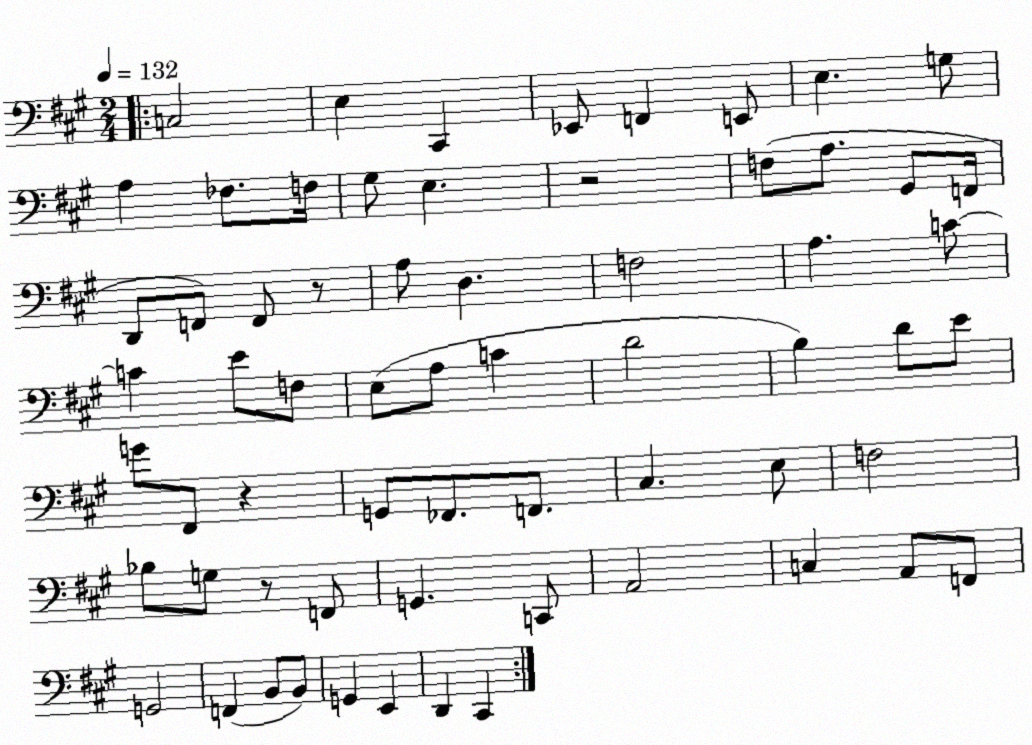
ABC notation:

X:1
T:
M:2/4
L:1/8
Q:1/4=132
K:A clef=bass
|: =C,4 | E,2 C,,2 | _E,, =F,,2 =E,, | E,3 =G, |
A,2 _F,3/2 =F,/2 | G, E,3 | z4 | (=F, A,3/2 G,, =F,,/2 |
D,, =F,,) =F,, z | A, D,3 | =F,4 | A,3 =C- |
=C2 E =F, | (E, A, =C2 | D4 | B,2) D E |
=G F,, z2 | =G,, _F,,3/2 =F,,3/2 | C,3 E, | =F,4 |
_B, =G, z =F,, | =G,,3 =C,, | A,,4 | =C,2 A,, =F,, |
=G,,4 | (=F,,2 B,, B,,) | =G,,2 E,,2 | D,,2 C,,2 :|